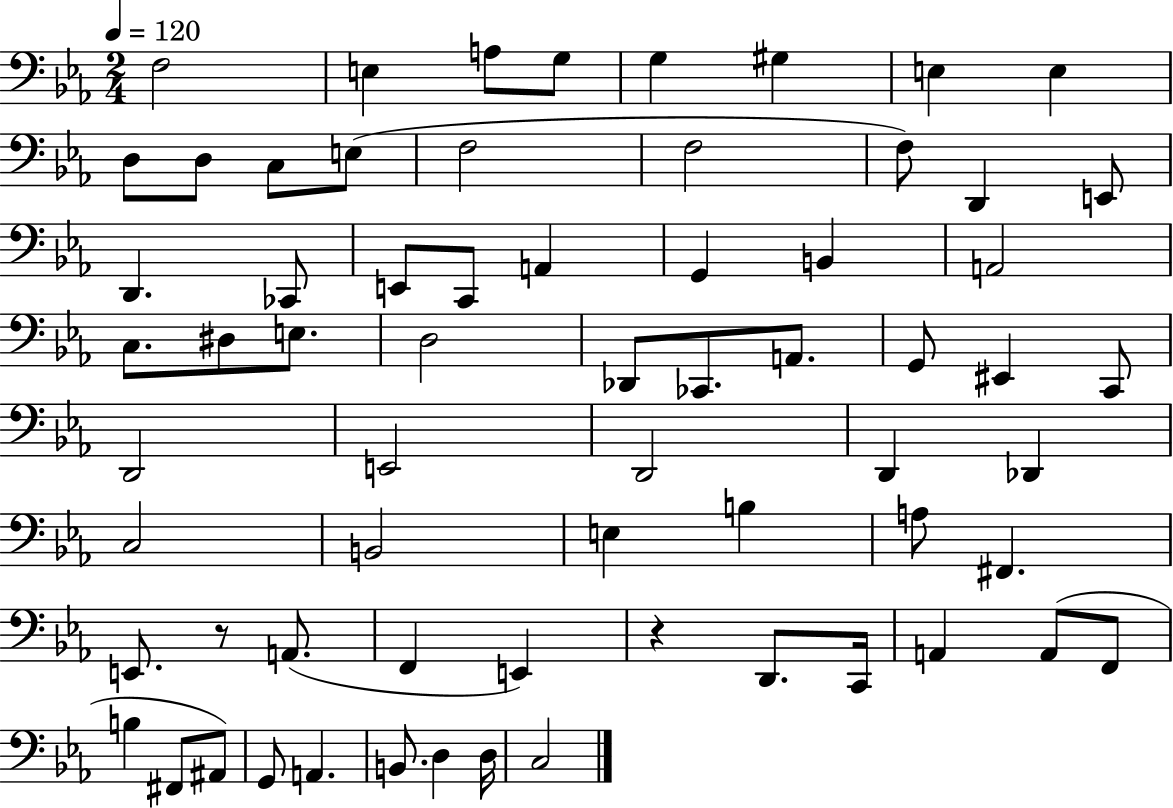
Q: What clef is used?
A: bass